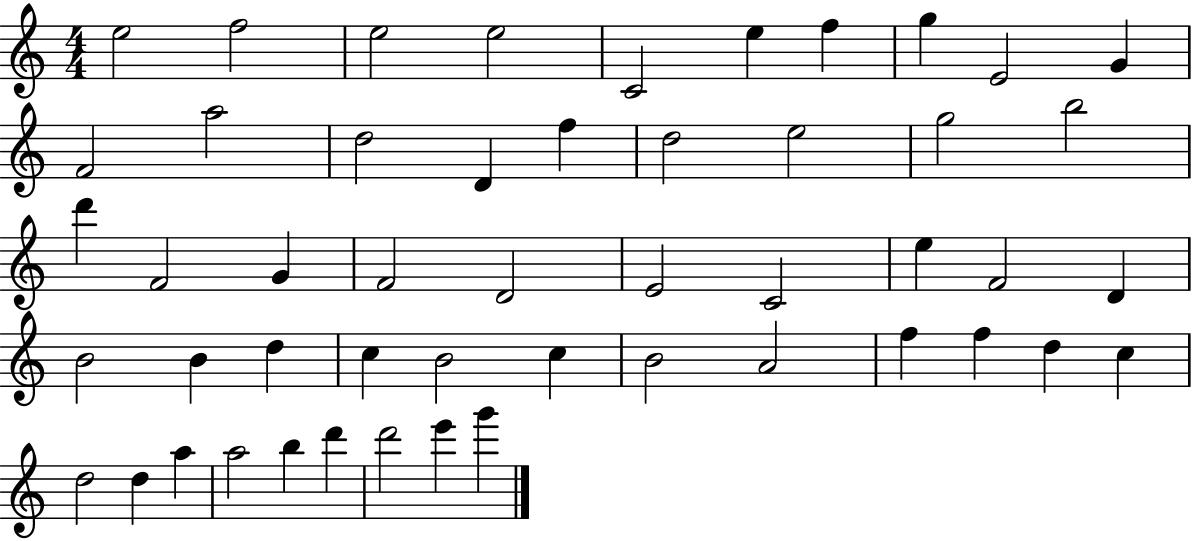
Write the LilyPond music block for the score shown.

{
  \clef treble
  \numericTimeSignature
  \time 4/4
  \key c \major
  e''2 f''2 | e''2 e''2 | c'2 e''4 f''4 | g''4 e'2 g'4 | \break f'2 a''2 | d''2 d'4 f''4 | d''2 e''2 | g''2 b''2 | \break d'''4 f'2 g'4 | f'2 d'2 | e'2 c'2 | e''4 f'2 d'4 | \break b'2 b'4 d''4 | c''4 b'2 c''4 | b'2 a'2 | f''4 f''4 d''4 c''4 | \break d''2 d''4 a''4 | a''2 b''4 d'''4 | d'''2 e'''4 g'''4 | \bar "|."
}